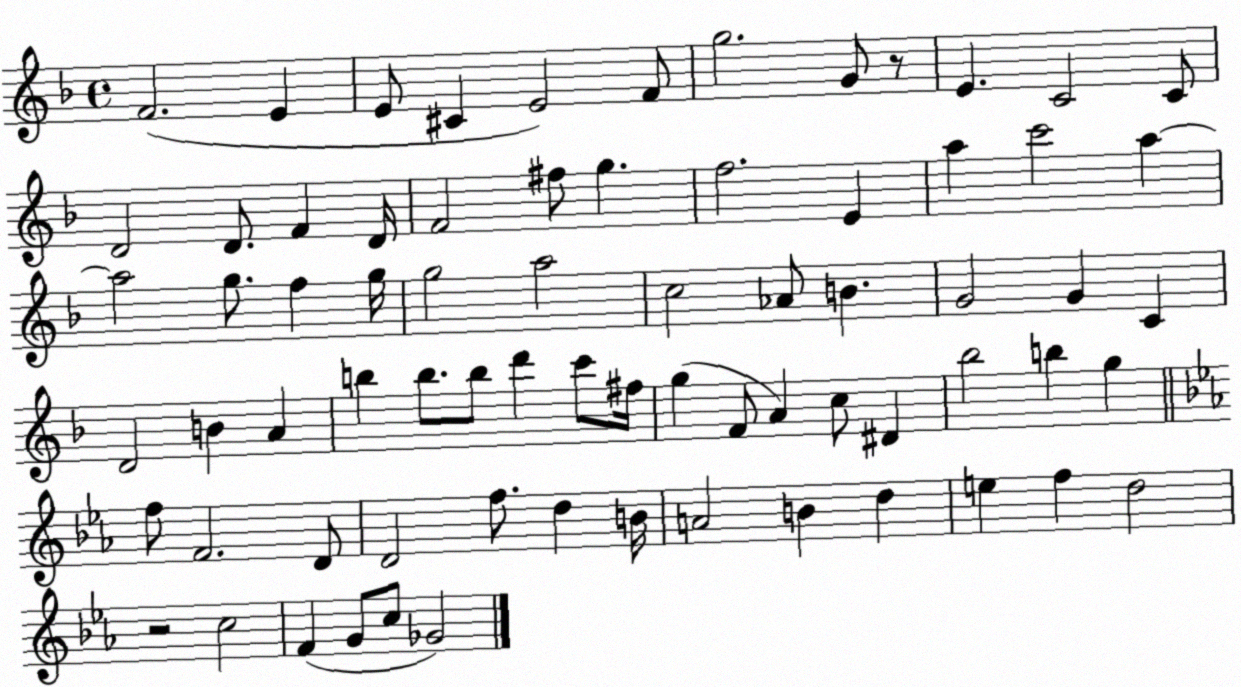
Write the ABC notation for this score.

X:1
T:
M:C
L:1/8
K:F
(F6 E2 | E ^C2 E4) F | g6 G z | E3 C4 C |
D4 D3/2 F2 D/2 | F4 ^f g3 | f6 E2 | a2 c'4 a2- |
a4 g3/2 f2 g/2 | g4 a4 | c4 _A =B3 | G4 G2 C2 |
D4 =B2 A2 | =b2 =b3/2 =b d'2 c' ^f/2 | (g2 F A2) c ^D2 | b4 =b2 g2 ||
K:Cm
f F6 D | D4 f3/2 d2 =B/2 | =A4 =B2 d2 | =e2 f2 d4 |
z4 c4 | (F2 G c _G4) |]